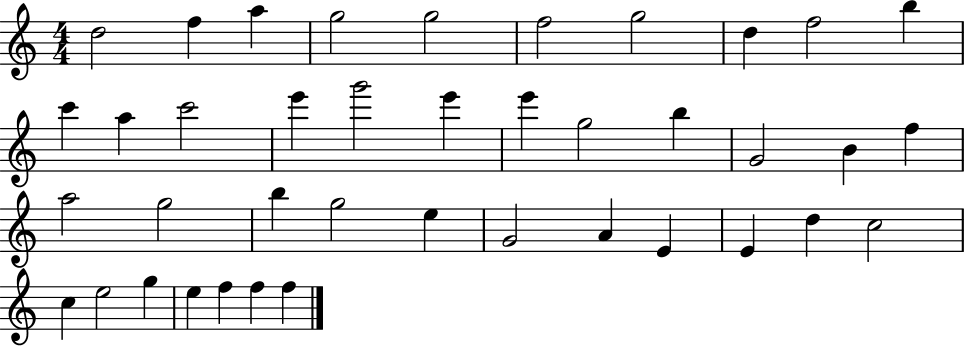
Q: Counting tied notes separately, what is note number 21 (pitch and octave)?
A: B4